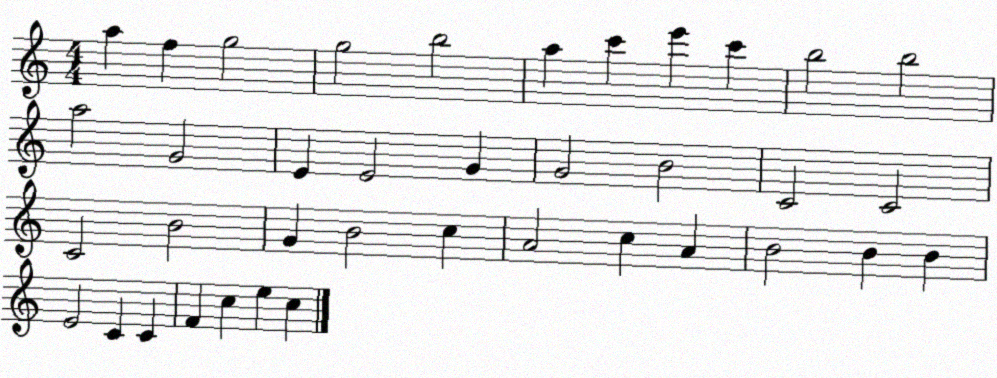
X:1
T:
M:4/4
L:1/8
K:C
a2 f2 g4 | g4 b4 | a2 c'2 e'2 c'2 | b4 b4 |
a4 G4 | E2 E4 G2 | G4 B4 | C4 C4 |
C4 B4 | G2 B4 c2 | A4 c2 A2 | B4 B2 B2 |
E4 C2 C2 | F2 c2 e2 c2 |]